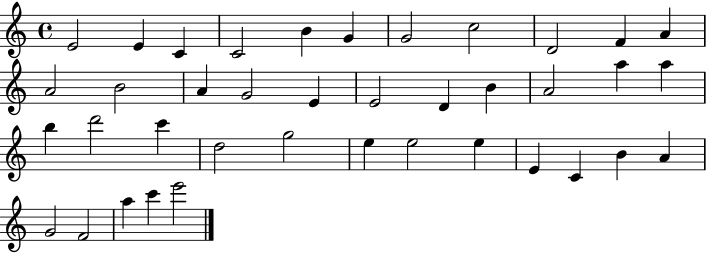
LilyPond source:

{
  \clef treble
  \time 4/4
  \defaultTimeSignature
  \key c \major
  e'2 e'4 c'4 | c'2 b'4 g'4 | g'2 c''2 | d'2 f'4 a'4 | \break a'2 b'2 | a'4 g'2 e'4 | e'2 d'4 b'4 | a'2 a''4 a''4 | \break b''4 d'''2 c'''4 | d''2 g''2 | e''4 e''2 e''4 | e'4 c'4 b'4 a'4 | \break g'2 f'2 | a''4 c'''4 e'''2 | \bar "|."
}